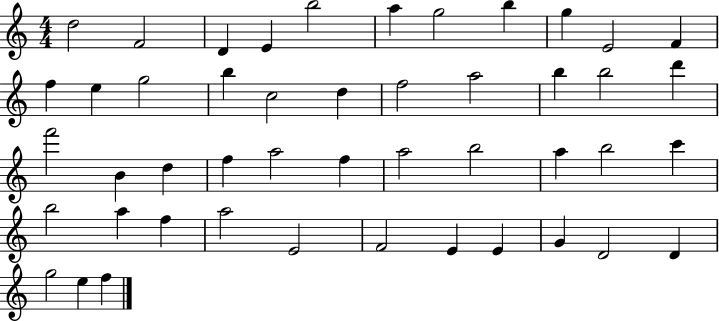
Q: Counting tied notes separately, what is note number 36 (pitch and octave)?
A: F5